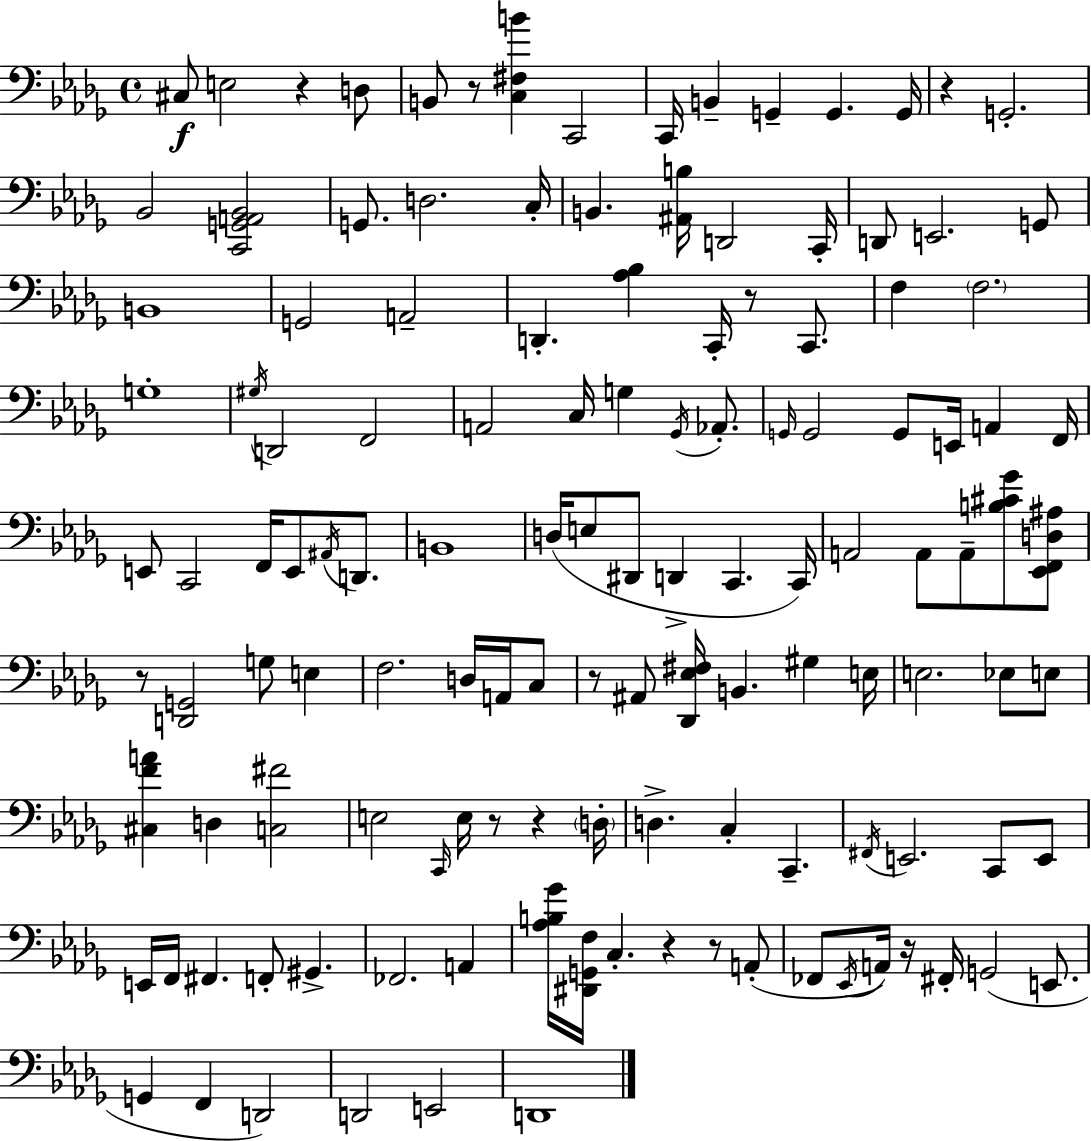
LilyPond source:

{
  \clef bass
  \time 4/4
  \defaultTimeSignature
  \key bes \minor
  cis8\f e2 r4 d8 | b,8 r8 <c fis b'>4 c,2 | c,16 b,4-- g,4-- g,4. g,16 | r4 g,2.-. | \break bes,2 <c, g, a, bes,>2 | g,8. d2. c16-. | b,4. <ais, b>16 d,2 c,16-. | d,8 e,2. g,8 | \break b,1 | g,2 a,2-- | d,4.-. <aes bes>4 c,16-. r8 c,8. | f4 \parenthesize f2. | \break g1-. | \acciaccatura { gis16 } d,2 f,2 | a,2 c16 g4 \acciaccatura { ges,16 } aes,8.-. | \grace { g,16 } g,2 g,8 e,16 a,4 f,16 | \break e,8 c,2 f,16 e,8 \acciaccatura { ais,16 } d,8. | b,1 | d16( e8 dis,8 d,4-> c,4. c,16) | a,2 a,8 a,8-- <b cis' ges'>8 <ees, f, d ais>8 | \break r8 <d, g,>2 g8 e4 | f2. d16 a,16 c8 | r8 ais,8 <des, ees fis>16 b,4. gis4 e16 | e2. ees8 e8 | \break <cis f' a'>4 d4 <c fis'>2 | e2 \grace { c,16 } e16 r8 r4 \parenthesize d16-. | d4.-> c4-. c,4.-- | \acciaccatura { fis,16 } e,2. c,8 e,8 | \break e,16 f,16 fis,4. f,8-. gis,4.-> | fes,2. a,4 | <aes b ges'>16 <dis, g, f>16 c4.-. r4 r8 a,8-.( | fes,8 \acciaccatura { ees,16 } a,16) r16 fis,16-. g,2( e,8. | \break g,4 f,4 d,2) | d,2 e,2 | d,1 | \bar "|."
}